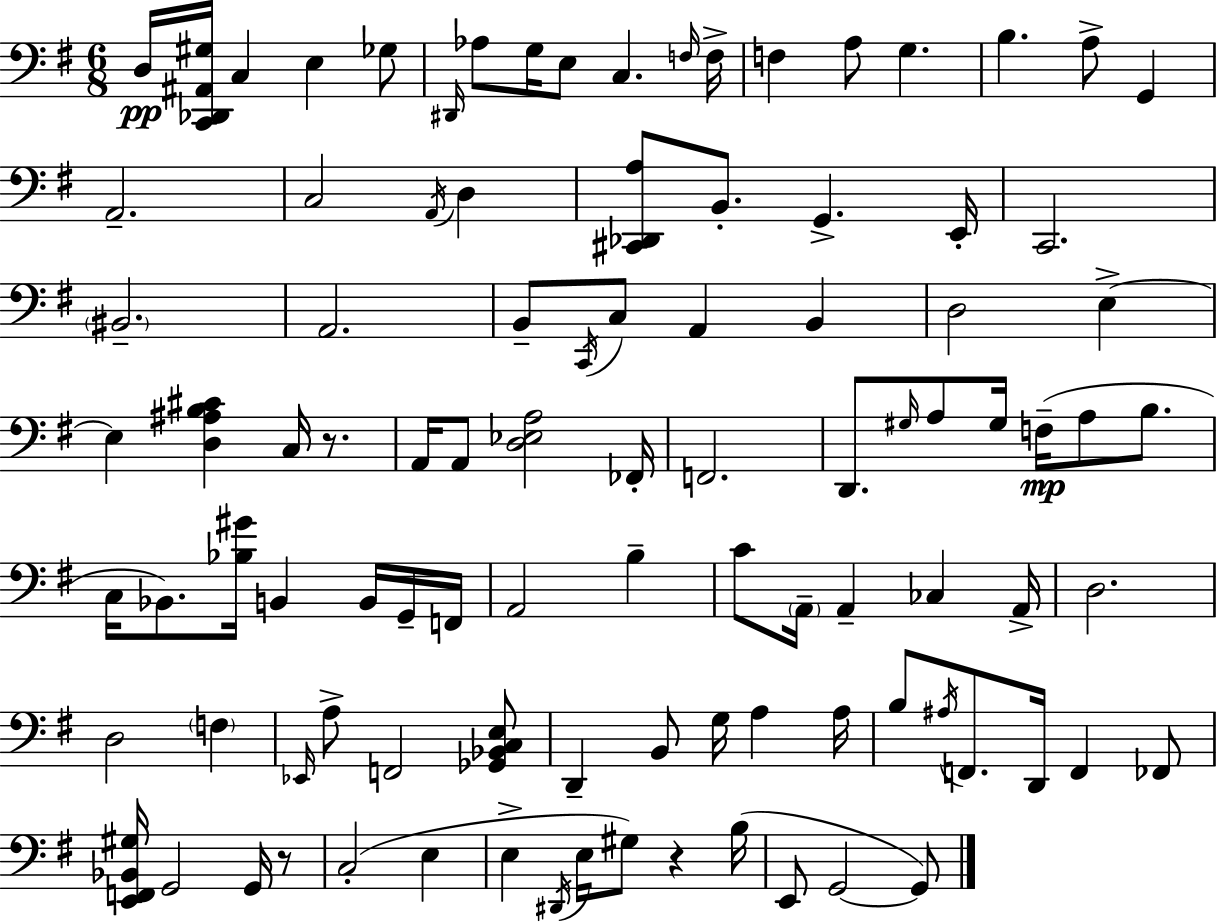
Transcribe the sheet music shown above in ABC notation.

X:1
T:
M:6/8
L:1/8
K:G clef=bass
!pp!D,/2 [C,,_D,,^A,,^G,]/2 C,2 E,2 _G, | {^D,,/2} _A, G,/2 E, C,3 {=F,/2} !accent!=F,/2 | =F,2 A, G,3 | B,3 !accent!A, G,,2 |
!tenuto!A,,6 | C,4 {/A,,/2} D,2 | [^C,,_D,,A,] .B,,3/2 !accent!G,,3 .E,,/2 | C,,6 |
!tenuto!^B,,6 | A,,6 | !tenuto!B,, {/C,,/2} C, A,,2 B,,2 | D,4 !accent!E,2- |
E,2 [D,^A,B,^C]2 =C,/2 z3/2 | A,,/2 A,, [D,_E,A,]4 ._F,,/2 | =F,,6 | D,,3/2 {^G,/2} A, ^G,/2 (!mp!!tenuto!=F,/2 A, B,3/2 |
C,/2 _B,,3/2) [_B,^G]/2 =B,,2 =B,,/2 !tenuto!=G,,/2 =F,,/2 | A,,4 !tenuto!B,2 | C !tenuto!A,,/2 !tenuto!A,,2 _C,2 !accent!A,,/2 | D,6 |
D,4 =F,2 | {_E,,/2} !accent!A, =F,,4 [_G,,_B,,C,=E,] | !tenuto!D,,2 B,, G,/2 A,2 A,/2 | B, {/^A,/2} =F,,3/2 D,,/2 =F,,2 _F,, |
[E,,=F,,_B,,^G,]/2 =G,,4 =G,,/2 z | (.C,4 E,2 | !accent!E,2 {/^D,,/2} E,/2 ^G,) z2 (B,/2 | E,, G,,4- G,,) |]